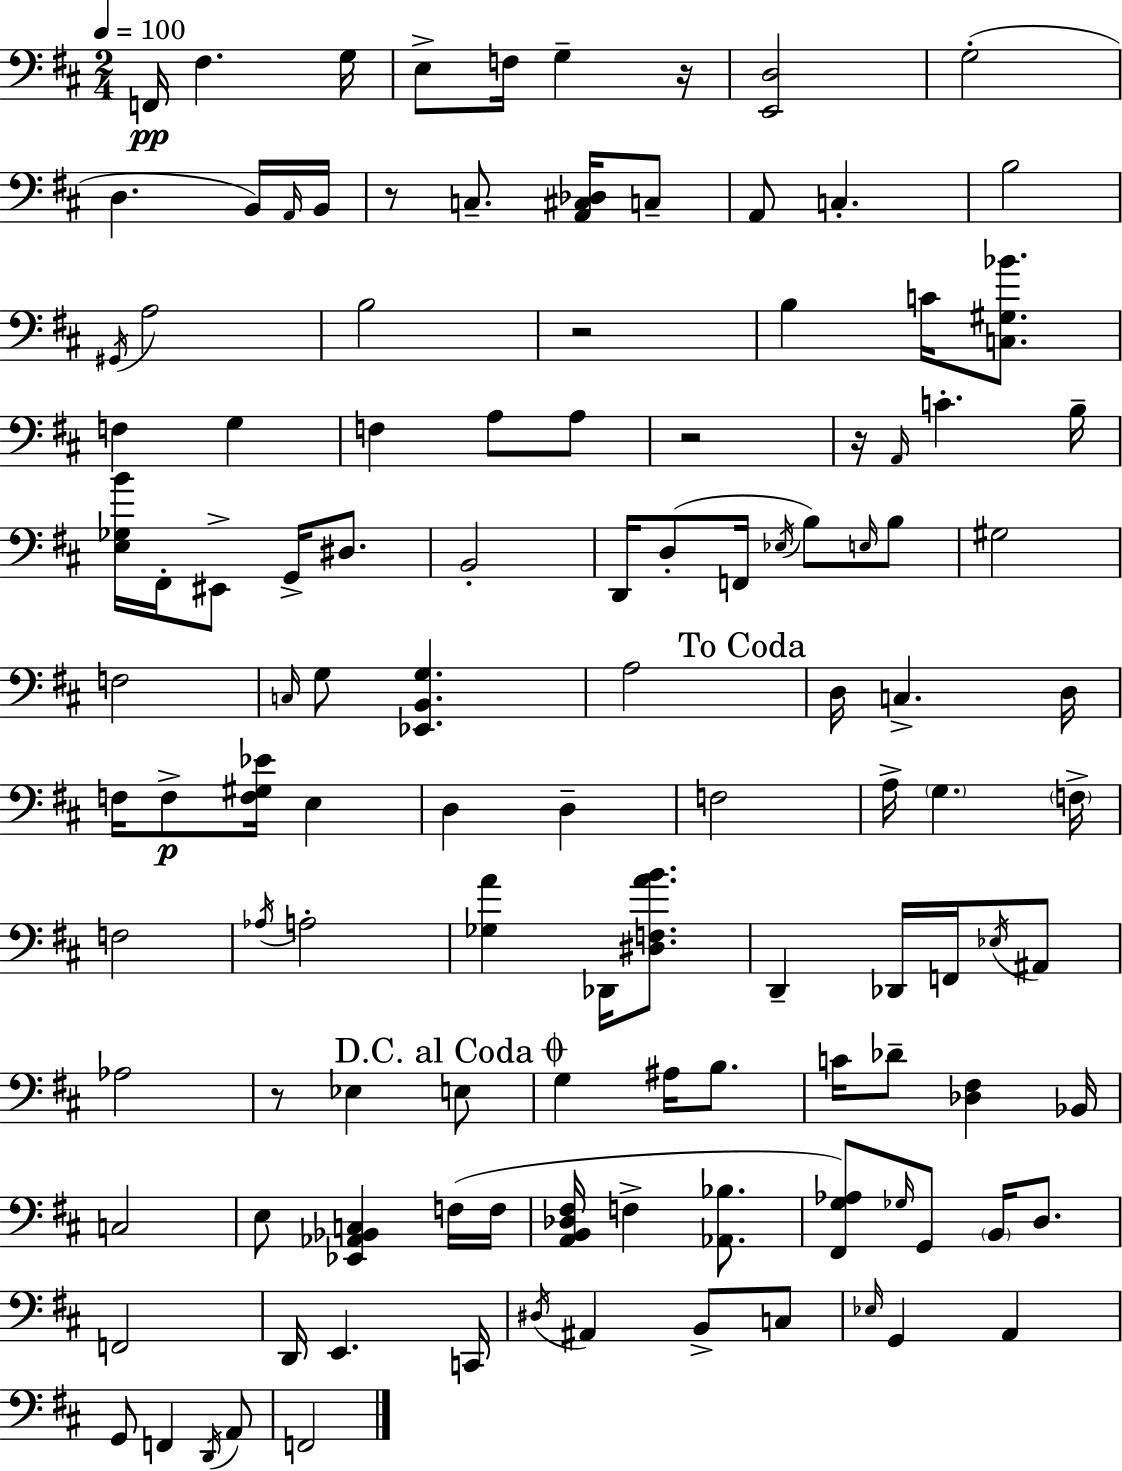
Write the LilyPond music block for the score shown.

{
  \clef bass
  \numericTimeSignature
  \time 2/4
  \key d \major
  \tempo 4 = 100
  f,16\pp fis4. g16 | e8-> f16 g4-- r16 | <e, d>2 | g2-.( | \break d4. b,16) \grace { a,16 } b,16 | r8 c8.-- <a, cis des>16 c8-- | a,8 c4.-. | b2 | \break \acciaccatura { gis,16 } a2 | b2 | r2 | b4 c'16 <c gis bes'>8. | \break f4 g4 | f4 a8 a8 | r2 | r16 \grace { a,16 } c'4.-. b16-- | \break <e ges b'>16 fis,16-. eis,8-> g,16-> dis8. | b,2-. | d,16 d8-.( f,16 \acciaccatura { ees16 } b8) \grace { e16 } b8 | gis2 | \break f2 | \grace { c16 } g8 <ees, b, g>4. | a2 | \once \override Score.RehearsalMark.break-visibility = #begin-of-line-invisible \once \override Score.RehearsalMark.self-alignment-X = #RIGHT \mark "To Coda" d16 c4.-> d16 | \break f16 f8->\p <f gis ees'>16 e4 | d4 d4-- | f2 | a16-> \parenthesize g4. \parenthesize f16-> | \break f2 | \acciaccatura { aes16 } a2-. | <ges a'>4 des,16 <dis f a' b'>8. | d,4-- des,16 f,16 \acciaccatura { ees16 } ais,8 | \break aes2 | r8 ees4 e8 | \once \override Score.RehearsalMark.break-visibility = #begin-of-line-invisible \once \override Score.RehearsalMark.self-alignment-X = #RIGHT \mark "D.C. al Coda" <>^\markup { \musicglyph "scripts.coda" } g4 ais16 b8. | c'16 des'8-- <des fis>4 bes,16 | \break c2 | e8 <ees, aes, bes, c>4 f16( f16 | <a, b, des fis>16 f4-> <aes, bes>8. | <fis, g aes>8) \grace { ges16 } g,8 \parenthesize b,16 d8. | \break f,2 | d,16 e,4. c,16 | \acciaccatura { dis16 } ais,4 b,8-> c8 | \grace { ees16 } g,4 a,4 | \break g,8 f,4 \acciaccatura { d,16 } a,8 | f,2 | \bar "|."
}